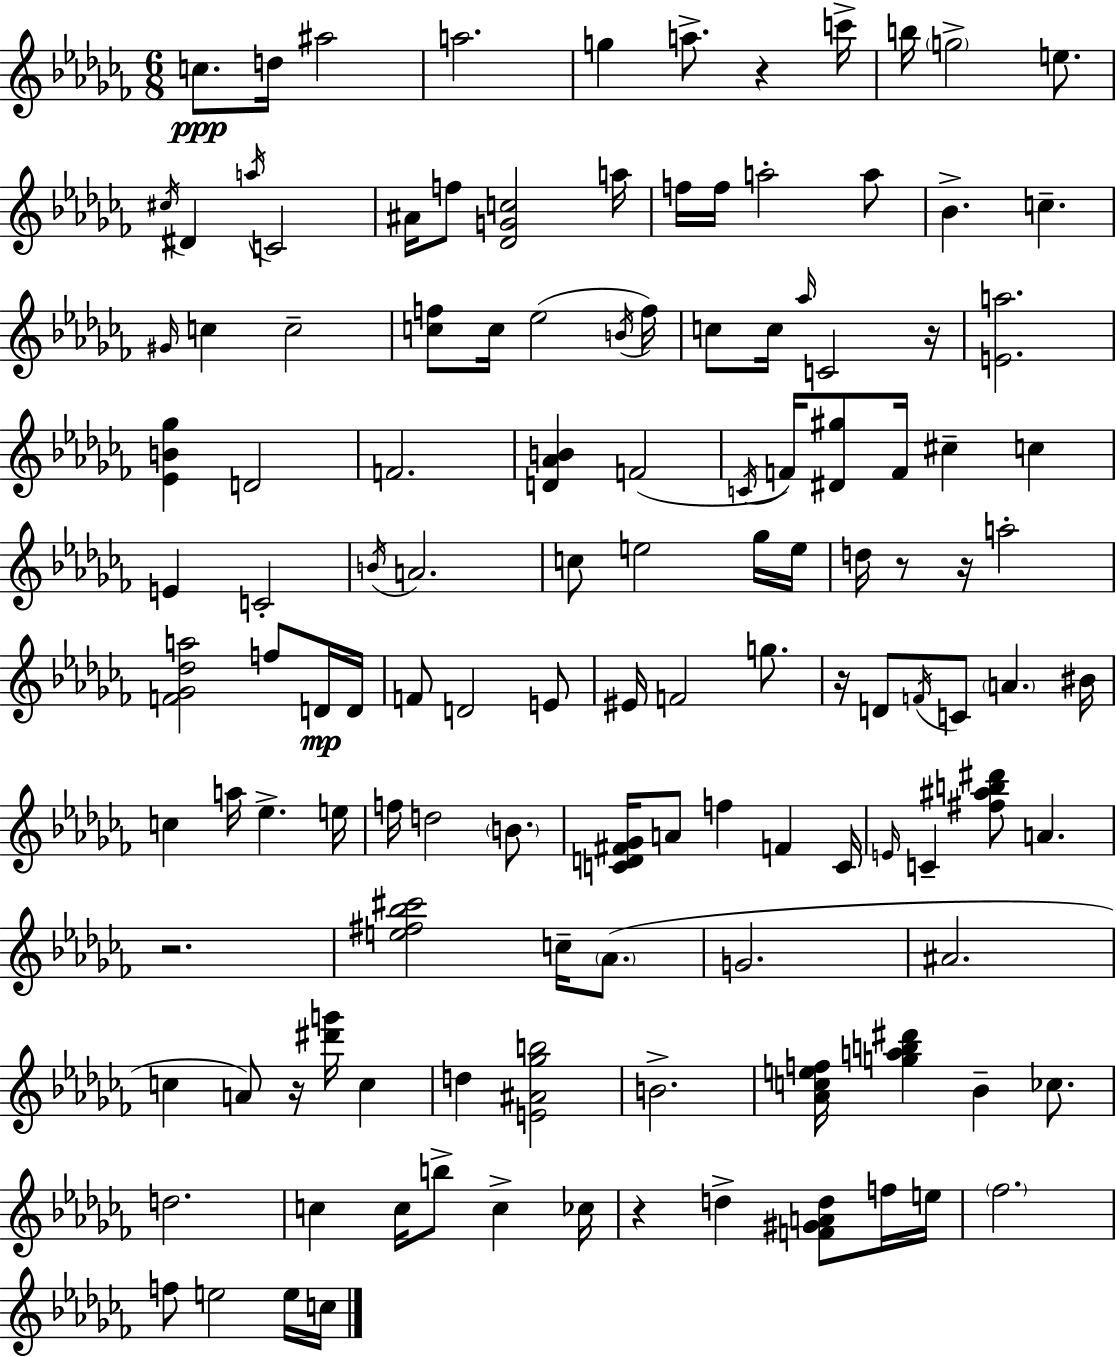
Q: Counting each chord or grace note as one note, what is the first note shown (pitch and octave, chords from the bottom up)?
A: C5